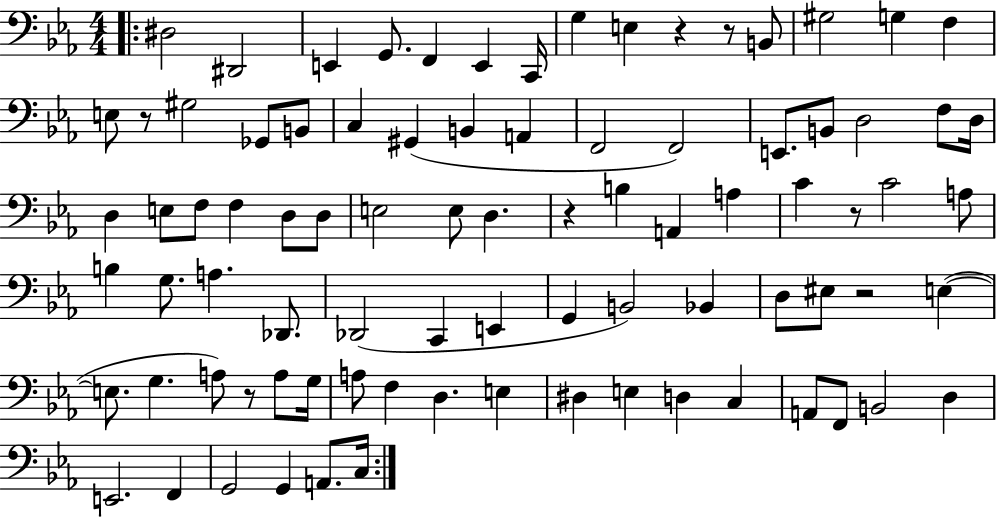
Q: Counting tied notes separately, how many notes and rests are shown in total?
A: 86